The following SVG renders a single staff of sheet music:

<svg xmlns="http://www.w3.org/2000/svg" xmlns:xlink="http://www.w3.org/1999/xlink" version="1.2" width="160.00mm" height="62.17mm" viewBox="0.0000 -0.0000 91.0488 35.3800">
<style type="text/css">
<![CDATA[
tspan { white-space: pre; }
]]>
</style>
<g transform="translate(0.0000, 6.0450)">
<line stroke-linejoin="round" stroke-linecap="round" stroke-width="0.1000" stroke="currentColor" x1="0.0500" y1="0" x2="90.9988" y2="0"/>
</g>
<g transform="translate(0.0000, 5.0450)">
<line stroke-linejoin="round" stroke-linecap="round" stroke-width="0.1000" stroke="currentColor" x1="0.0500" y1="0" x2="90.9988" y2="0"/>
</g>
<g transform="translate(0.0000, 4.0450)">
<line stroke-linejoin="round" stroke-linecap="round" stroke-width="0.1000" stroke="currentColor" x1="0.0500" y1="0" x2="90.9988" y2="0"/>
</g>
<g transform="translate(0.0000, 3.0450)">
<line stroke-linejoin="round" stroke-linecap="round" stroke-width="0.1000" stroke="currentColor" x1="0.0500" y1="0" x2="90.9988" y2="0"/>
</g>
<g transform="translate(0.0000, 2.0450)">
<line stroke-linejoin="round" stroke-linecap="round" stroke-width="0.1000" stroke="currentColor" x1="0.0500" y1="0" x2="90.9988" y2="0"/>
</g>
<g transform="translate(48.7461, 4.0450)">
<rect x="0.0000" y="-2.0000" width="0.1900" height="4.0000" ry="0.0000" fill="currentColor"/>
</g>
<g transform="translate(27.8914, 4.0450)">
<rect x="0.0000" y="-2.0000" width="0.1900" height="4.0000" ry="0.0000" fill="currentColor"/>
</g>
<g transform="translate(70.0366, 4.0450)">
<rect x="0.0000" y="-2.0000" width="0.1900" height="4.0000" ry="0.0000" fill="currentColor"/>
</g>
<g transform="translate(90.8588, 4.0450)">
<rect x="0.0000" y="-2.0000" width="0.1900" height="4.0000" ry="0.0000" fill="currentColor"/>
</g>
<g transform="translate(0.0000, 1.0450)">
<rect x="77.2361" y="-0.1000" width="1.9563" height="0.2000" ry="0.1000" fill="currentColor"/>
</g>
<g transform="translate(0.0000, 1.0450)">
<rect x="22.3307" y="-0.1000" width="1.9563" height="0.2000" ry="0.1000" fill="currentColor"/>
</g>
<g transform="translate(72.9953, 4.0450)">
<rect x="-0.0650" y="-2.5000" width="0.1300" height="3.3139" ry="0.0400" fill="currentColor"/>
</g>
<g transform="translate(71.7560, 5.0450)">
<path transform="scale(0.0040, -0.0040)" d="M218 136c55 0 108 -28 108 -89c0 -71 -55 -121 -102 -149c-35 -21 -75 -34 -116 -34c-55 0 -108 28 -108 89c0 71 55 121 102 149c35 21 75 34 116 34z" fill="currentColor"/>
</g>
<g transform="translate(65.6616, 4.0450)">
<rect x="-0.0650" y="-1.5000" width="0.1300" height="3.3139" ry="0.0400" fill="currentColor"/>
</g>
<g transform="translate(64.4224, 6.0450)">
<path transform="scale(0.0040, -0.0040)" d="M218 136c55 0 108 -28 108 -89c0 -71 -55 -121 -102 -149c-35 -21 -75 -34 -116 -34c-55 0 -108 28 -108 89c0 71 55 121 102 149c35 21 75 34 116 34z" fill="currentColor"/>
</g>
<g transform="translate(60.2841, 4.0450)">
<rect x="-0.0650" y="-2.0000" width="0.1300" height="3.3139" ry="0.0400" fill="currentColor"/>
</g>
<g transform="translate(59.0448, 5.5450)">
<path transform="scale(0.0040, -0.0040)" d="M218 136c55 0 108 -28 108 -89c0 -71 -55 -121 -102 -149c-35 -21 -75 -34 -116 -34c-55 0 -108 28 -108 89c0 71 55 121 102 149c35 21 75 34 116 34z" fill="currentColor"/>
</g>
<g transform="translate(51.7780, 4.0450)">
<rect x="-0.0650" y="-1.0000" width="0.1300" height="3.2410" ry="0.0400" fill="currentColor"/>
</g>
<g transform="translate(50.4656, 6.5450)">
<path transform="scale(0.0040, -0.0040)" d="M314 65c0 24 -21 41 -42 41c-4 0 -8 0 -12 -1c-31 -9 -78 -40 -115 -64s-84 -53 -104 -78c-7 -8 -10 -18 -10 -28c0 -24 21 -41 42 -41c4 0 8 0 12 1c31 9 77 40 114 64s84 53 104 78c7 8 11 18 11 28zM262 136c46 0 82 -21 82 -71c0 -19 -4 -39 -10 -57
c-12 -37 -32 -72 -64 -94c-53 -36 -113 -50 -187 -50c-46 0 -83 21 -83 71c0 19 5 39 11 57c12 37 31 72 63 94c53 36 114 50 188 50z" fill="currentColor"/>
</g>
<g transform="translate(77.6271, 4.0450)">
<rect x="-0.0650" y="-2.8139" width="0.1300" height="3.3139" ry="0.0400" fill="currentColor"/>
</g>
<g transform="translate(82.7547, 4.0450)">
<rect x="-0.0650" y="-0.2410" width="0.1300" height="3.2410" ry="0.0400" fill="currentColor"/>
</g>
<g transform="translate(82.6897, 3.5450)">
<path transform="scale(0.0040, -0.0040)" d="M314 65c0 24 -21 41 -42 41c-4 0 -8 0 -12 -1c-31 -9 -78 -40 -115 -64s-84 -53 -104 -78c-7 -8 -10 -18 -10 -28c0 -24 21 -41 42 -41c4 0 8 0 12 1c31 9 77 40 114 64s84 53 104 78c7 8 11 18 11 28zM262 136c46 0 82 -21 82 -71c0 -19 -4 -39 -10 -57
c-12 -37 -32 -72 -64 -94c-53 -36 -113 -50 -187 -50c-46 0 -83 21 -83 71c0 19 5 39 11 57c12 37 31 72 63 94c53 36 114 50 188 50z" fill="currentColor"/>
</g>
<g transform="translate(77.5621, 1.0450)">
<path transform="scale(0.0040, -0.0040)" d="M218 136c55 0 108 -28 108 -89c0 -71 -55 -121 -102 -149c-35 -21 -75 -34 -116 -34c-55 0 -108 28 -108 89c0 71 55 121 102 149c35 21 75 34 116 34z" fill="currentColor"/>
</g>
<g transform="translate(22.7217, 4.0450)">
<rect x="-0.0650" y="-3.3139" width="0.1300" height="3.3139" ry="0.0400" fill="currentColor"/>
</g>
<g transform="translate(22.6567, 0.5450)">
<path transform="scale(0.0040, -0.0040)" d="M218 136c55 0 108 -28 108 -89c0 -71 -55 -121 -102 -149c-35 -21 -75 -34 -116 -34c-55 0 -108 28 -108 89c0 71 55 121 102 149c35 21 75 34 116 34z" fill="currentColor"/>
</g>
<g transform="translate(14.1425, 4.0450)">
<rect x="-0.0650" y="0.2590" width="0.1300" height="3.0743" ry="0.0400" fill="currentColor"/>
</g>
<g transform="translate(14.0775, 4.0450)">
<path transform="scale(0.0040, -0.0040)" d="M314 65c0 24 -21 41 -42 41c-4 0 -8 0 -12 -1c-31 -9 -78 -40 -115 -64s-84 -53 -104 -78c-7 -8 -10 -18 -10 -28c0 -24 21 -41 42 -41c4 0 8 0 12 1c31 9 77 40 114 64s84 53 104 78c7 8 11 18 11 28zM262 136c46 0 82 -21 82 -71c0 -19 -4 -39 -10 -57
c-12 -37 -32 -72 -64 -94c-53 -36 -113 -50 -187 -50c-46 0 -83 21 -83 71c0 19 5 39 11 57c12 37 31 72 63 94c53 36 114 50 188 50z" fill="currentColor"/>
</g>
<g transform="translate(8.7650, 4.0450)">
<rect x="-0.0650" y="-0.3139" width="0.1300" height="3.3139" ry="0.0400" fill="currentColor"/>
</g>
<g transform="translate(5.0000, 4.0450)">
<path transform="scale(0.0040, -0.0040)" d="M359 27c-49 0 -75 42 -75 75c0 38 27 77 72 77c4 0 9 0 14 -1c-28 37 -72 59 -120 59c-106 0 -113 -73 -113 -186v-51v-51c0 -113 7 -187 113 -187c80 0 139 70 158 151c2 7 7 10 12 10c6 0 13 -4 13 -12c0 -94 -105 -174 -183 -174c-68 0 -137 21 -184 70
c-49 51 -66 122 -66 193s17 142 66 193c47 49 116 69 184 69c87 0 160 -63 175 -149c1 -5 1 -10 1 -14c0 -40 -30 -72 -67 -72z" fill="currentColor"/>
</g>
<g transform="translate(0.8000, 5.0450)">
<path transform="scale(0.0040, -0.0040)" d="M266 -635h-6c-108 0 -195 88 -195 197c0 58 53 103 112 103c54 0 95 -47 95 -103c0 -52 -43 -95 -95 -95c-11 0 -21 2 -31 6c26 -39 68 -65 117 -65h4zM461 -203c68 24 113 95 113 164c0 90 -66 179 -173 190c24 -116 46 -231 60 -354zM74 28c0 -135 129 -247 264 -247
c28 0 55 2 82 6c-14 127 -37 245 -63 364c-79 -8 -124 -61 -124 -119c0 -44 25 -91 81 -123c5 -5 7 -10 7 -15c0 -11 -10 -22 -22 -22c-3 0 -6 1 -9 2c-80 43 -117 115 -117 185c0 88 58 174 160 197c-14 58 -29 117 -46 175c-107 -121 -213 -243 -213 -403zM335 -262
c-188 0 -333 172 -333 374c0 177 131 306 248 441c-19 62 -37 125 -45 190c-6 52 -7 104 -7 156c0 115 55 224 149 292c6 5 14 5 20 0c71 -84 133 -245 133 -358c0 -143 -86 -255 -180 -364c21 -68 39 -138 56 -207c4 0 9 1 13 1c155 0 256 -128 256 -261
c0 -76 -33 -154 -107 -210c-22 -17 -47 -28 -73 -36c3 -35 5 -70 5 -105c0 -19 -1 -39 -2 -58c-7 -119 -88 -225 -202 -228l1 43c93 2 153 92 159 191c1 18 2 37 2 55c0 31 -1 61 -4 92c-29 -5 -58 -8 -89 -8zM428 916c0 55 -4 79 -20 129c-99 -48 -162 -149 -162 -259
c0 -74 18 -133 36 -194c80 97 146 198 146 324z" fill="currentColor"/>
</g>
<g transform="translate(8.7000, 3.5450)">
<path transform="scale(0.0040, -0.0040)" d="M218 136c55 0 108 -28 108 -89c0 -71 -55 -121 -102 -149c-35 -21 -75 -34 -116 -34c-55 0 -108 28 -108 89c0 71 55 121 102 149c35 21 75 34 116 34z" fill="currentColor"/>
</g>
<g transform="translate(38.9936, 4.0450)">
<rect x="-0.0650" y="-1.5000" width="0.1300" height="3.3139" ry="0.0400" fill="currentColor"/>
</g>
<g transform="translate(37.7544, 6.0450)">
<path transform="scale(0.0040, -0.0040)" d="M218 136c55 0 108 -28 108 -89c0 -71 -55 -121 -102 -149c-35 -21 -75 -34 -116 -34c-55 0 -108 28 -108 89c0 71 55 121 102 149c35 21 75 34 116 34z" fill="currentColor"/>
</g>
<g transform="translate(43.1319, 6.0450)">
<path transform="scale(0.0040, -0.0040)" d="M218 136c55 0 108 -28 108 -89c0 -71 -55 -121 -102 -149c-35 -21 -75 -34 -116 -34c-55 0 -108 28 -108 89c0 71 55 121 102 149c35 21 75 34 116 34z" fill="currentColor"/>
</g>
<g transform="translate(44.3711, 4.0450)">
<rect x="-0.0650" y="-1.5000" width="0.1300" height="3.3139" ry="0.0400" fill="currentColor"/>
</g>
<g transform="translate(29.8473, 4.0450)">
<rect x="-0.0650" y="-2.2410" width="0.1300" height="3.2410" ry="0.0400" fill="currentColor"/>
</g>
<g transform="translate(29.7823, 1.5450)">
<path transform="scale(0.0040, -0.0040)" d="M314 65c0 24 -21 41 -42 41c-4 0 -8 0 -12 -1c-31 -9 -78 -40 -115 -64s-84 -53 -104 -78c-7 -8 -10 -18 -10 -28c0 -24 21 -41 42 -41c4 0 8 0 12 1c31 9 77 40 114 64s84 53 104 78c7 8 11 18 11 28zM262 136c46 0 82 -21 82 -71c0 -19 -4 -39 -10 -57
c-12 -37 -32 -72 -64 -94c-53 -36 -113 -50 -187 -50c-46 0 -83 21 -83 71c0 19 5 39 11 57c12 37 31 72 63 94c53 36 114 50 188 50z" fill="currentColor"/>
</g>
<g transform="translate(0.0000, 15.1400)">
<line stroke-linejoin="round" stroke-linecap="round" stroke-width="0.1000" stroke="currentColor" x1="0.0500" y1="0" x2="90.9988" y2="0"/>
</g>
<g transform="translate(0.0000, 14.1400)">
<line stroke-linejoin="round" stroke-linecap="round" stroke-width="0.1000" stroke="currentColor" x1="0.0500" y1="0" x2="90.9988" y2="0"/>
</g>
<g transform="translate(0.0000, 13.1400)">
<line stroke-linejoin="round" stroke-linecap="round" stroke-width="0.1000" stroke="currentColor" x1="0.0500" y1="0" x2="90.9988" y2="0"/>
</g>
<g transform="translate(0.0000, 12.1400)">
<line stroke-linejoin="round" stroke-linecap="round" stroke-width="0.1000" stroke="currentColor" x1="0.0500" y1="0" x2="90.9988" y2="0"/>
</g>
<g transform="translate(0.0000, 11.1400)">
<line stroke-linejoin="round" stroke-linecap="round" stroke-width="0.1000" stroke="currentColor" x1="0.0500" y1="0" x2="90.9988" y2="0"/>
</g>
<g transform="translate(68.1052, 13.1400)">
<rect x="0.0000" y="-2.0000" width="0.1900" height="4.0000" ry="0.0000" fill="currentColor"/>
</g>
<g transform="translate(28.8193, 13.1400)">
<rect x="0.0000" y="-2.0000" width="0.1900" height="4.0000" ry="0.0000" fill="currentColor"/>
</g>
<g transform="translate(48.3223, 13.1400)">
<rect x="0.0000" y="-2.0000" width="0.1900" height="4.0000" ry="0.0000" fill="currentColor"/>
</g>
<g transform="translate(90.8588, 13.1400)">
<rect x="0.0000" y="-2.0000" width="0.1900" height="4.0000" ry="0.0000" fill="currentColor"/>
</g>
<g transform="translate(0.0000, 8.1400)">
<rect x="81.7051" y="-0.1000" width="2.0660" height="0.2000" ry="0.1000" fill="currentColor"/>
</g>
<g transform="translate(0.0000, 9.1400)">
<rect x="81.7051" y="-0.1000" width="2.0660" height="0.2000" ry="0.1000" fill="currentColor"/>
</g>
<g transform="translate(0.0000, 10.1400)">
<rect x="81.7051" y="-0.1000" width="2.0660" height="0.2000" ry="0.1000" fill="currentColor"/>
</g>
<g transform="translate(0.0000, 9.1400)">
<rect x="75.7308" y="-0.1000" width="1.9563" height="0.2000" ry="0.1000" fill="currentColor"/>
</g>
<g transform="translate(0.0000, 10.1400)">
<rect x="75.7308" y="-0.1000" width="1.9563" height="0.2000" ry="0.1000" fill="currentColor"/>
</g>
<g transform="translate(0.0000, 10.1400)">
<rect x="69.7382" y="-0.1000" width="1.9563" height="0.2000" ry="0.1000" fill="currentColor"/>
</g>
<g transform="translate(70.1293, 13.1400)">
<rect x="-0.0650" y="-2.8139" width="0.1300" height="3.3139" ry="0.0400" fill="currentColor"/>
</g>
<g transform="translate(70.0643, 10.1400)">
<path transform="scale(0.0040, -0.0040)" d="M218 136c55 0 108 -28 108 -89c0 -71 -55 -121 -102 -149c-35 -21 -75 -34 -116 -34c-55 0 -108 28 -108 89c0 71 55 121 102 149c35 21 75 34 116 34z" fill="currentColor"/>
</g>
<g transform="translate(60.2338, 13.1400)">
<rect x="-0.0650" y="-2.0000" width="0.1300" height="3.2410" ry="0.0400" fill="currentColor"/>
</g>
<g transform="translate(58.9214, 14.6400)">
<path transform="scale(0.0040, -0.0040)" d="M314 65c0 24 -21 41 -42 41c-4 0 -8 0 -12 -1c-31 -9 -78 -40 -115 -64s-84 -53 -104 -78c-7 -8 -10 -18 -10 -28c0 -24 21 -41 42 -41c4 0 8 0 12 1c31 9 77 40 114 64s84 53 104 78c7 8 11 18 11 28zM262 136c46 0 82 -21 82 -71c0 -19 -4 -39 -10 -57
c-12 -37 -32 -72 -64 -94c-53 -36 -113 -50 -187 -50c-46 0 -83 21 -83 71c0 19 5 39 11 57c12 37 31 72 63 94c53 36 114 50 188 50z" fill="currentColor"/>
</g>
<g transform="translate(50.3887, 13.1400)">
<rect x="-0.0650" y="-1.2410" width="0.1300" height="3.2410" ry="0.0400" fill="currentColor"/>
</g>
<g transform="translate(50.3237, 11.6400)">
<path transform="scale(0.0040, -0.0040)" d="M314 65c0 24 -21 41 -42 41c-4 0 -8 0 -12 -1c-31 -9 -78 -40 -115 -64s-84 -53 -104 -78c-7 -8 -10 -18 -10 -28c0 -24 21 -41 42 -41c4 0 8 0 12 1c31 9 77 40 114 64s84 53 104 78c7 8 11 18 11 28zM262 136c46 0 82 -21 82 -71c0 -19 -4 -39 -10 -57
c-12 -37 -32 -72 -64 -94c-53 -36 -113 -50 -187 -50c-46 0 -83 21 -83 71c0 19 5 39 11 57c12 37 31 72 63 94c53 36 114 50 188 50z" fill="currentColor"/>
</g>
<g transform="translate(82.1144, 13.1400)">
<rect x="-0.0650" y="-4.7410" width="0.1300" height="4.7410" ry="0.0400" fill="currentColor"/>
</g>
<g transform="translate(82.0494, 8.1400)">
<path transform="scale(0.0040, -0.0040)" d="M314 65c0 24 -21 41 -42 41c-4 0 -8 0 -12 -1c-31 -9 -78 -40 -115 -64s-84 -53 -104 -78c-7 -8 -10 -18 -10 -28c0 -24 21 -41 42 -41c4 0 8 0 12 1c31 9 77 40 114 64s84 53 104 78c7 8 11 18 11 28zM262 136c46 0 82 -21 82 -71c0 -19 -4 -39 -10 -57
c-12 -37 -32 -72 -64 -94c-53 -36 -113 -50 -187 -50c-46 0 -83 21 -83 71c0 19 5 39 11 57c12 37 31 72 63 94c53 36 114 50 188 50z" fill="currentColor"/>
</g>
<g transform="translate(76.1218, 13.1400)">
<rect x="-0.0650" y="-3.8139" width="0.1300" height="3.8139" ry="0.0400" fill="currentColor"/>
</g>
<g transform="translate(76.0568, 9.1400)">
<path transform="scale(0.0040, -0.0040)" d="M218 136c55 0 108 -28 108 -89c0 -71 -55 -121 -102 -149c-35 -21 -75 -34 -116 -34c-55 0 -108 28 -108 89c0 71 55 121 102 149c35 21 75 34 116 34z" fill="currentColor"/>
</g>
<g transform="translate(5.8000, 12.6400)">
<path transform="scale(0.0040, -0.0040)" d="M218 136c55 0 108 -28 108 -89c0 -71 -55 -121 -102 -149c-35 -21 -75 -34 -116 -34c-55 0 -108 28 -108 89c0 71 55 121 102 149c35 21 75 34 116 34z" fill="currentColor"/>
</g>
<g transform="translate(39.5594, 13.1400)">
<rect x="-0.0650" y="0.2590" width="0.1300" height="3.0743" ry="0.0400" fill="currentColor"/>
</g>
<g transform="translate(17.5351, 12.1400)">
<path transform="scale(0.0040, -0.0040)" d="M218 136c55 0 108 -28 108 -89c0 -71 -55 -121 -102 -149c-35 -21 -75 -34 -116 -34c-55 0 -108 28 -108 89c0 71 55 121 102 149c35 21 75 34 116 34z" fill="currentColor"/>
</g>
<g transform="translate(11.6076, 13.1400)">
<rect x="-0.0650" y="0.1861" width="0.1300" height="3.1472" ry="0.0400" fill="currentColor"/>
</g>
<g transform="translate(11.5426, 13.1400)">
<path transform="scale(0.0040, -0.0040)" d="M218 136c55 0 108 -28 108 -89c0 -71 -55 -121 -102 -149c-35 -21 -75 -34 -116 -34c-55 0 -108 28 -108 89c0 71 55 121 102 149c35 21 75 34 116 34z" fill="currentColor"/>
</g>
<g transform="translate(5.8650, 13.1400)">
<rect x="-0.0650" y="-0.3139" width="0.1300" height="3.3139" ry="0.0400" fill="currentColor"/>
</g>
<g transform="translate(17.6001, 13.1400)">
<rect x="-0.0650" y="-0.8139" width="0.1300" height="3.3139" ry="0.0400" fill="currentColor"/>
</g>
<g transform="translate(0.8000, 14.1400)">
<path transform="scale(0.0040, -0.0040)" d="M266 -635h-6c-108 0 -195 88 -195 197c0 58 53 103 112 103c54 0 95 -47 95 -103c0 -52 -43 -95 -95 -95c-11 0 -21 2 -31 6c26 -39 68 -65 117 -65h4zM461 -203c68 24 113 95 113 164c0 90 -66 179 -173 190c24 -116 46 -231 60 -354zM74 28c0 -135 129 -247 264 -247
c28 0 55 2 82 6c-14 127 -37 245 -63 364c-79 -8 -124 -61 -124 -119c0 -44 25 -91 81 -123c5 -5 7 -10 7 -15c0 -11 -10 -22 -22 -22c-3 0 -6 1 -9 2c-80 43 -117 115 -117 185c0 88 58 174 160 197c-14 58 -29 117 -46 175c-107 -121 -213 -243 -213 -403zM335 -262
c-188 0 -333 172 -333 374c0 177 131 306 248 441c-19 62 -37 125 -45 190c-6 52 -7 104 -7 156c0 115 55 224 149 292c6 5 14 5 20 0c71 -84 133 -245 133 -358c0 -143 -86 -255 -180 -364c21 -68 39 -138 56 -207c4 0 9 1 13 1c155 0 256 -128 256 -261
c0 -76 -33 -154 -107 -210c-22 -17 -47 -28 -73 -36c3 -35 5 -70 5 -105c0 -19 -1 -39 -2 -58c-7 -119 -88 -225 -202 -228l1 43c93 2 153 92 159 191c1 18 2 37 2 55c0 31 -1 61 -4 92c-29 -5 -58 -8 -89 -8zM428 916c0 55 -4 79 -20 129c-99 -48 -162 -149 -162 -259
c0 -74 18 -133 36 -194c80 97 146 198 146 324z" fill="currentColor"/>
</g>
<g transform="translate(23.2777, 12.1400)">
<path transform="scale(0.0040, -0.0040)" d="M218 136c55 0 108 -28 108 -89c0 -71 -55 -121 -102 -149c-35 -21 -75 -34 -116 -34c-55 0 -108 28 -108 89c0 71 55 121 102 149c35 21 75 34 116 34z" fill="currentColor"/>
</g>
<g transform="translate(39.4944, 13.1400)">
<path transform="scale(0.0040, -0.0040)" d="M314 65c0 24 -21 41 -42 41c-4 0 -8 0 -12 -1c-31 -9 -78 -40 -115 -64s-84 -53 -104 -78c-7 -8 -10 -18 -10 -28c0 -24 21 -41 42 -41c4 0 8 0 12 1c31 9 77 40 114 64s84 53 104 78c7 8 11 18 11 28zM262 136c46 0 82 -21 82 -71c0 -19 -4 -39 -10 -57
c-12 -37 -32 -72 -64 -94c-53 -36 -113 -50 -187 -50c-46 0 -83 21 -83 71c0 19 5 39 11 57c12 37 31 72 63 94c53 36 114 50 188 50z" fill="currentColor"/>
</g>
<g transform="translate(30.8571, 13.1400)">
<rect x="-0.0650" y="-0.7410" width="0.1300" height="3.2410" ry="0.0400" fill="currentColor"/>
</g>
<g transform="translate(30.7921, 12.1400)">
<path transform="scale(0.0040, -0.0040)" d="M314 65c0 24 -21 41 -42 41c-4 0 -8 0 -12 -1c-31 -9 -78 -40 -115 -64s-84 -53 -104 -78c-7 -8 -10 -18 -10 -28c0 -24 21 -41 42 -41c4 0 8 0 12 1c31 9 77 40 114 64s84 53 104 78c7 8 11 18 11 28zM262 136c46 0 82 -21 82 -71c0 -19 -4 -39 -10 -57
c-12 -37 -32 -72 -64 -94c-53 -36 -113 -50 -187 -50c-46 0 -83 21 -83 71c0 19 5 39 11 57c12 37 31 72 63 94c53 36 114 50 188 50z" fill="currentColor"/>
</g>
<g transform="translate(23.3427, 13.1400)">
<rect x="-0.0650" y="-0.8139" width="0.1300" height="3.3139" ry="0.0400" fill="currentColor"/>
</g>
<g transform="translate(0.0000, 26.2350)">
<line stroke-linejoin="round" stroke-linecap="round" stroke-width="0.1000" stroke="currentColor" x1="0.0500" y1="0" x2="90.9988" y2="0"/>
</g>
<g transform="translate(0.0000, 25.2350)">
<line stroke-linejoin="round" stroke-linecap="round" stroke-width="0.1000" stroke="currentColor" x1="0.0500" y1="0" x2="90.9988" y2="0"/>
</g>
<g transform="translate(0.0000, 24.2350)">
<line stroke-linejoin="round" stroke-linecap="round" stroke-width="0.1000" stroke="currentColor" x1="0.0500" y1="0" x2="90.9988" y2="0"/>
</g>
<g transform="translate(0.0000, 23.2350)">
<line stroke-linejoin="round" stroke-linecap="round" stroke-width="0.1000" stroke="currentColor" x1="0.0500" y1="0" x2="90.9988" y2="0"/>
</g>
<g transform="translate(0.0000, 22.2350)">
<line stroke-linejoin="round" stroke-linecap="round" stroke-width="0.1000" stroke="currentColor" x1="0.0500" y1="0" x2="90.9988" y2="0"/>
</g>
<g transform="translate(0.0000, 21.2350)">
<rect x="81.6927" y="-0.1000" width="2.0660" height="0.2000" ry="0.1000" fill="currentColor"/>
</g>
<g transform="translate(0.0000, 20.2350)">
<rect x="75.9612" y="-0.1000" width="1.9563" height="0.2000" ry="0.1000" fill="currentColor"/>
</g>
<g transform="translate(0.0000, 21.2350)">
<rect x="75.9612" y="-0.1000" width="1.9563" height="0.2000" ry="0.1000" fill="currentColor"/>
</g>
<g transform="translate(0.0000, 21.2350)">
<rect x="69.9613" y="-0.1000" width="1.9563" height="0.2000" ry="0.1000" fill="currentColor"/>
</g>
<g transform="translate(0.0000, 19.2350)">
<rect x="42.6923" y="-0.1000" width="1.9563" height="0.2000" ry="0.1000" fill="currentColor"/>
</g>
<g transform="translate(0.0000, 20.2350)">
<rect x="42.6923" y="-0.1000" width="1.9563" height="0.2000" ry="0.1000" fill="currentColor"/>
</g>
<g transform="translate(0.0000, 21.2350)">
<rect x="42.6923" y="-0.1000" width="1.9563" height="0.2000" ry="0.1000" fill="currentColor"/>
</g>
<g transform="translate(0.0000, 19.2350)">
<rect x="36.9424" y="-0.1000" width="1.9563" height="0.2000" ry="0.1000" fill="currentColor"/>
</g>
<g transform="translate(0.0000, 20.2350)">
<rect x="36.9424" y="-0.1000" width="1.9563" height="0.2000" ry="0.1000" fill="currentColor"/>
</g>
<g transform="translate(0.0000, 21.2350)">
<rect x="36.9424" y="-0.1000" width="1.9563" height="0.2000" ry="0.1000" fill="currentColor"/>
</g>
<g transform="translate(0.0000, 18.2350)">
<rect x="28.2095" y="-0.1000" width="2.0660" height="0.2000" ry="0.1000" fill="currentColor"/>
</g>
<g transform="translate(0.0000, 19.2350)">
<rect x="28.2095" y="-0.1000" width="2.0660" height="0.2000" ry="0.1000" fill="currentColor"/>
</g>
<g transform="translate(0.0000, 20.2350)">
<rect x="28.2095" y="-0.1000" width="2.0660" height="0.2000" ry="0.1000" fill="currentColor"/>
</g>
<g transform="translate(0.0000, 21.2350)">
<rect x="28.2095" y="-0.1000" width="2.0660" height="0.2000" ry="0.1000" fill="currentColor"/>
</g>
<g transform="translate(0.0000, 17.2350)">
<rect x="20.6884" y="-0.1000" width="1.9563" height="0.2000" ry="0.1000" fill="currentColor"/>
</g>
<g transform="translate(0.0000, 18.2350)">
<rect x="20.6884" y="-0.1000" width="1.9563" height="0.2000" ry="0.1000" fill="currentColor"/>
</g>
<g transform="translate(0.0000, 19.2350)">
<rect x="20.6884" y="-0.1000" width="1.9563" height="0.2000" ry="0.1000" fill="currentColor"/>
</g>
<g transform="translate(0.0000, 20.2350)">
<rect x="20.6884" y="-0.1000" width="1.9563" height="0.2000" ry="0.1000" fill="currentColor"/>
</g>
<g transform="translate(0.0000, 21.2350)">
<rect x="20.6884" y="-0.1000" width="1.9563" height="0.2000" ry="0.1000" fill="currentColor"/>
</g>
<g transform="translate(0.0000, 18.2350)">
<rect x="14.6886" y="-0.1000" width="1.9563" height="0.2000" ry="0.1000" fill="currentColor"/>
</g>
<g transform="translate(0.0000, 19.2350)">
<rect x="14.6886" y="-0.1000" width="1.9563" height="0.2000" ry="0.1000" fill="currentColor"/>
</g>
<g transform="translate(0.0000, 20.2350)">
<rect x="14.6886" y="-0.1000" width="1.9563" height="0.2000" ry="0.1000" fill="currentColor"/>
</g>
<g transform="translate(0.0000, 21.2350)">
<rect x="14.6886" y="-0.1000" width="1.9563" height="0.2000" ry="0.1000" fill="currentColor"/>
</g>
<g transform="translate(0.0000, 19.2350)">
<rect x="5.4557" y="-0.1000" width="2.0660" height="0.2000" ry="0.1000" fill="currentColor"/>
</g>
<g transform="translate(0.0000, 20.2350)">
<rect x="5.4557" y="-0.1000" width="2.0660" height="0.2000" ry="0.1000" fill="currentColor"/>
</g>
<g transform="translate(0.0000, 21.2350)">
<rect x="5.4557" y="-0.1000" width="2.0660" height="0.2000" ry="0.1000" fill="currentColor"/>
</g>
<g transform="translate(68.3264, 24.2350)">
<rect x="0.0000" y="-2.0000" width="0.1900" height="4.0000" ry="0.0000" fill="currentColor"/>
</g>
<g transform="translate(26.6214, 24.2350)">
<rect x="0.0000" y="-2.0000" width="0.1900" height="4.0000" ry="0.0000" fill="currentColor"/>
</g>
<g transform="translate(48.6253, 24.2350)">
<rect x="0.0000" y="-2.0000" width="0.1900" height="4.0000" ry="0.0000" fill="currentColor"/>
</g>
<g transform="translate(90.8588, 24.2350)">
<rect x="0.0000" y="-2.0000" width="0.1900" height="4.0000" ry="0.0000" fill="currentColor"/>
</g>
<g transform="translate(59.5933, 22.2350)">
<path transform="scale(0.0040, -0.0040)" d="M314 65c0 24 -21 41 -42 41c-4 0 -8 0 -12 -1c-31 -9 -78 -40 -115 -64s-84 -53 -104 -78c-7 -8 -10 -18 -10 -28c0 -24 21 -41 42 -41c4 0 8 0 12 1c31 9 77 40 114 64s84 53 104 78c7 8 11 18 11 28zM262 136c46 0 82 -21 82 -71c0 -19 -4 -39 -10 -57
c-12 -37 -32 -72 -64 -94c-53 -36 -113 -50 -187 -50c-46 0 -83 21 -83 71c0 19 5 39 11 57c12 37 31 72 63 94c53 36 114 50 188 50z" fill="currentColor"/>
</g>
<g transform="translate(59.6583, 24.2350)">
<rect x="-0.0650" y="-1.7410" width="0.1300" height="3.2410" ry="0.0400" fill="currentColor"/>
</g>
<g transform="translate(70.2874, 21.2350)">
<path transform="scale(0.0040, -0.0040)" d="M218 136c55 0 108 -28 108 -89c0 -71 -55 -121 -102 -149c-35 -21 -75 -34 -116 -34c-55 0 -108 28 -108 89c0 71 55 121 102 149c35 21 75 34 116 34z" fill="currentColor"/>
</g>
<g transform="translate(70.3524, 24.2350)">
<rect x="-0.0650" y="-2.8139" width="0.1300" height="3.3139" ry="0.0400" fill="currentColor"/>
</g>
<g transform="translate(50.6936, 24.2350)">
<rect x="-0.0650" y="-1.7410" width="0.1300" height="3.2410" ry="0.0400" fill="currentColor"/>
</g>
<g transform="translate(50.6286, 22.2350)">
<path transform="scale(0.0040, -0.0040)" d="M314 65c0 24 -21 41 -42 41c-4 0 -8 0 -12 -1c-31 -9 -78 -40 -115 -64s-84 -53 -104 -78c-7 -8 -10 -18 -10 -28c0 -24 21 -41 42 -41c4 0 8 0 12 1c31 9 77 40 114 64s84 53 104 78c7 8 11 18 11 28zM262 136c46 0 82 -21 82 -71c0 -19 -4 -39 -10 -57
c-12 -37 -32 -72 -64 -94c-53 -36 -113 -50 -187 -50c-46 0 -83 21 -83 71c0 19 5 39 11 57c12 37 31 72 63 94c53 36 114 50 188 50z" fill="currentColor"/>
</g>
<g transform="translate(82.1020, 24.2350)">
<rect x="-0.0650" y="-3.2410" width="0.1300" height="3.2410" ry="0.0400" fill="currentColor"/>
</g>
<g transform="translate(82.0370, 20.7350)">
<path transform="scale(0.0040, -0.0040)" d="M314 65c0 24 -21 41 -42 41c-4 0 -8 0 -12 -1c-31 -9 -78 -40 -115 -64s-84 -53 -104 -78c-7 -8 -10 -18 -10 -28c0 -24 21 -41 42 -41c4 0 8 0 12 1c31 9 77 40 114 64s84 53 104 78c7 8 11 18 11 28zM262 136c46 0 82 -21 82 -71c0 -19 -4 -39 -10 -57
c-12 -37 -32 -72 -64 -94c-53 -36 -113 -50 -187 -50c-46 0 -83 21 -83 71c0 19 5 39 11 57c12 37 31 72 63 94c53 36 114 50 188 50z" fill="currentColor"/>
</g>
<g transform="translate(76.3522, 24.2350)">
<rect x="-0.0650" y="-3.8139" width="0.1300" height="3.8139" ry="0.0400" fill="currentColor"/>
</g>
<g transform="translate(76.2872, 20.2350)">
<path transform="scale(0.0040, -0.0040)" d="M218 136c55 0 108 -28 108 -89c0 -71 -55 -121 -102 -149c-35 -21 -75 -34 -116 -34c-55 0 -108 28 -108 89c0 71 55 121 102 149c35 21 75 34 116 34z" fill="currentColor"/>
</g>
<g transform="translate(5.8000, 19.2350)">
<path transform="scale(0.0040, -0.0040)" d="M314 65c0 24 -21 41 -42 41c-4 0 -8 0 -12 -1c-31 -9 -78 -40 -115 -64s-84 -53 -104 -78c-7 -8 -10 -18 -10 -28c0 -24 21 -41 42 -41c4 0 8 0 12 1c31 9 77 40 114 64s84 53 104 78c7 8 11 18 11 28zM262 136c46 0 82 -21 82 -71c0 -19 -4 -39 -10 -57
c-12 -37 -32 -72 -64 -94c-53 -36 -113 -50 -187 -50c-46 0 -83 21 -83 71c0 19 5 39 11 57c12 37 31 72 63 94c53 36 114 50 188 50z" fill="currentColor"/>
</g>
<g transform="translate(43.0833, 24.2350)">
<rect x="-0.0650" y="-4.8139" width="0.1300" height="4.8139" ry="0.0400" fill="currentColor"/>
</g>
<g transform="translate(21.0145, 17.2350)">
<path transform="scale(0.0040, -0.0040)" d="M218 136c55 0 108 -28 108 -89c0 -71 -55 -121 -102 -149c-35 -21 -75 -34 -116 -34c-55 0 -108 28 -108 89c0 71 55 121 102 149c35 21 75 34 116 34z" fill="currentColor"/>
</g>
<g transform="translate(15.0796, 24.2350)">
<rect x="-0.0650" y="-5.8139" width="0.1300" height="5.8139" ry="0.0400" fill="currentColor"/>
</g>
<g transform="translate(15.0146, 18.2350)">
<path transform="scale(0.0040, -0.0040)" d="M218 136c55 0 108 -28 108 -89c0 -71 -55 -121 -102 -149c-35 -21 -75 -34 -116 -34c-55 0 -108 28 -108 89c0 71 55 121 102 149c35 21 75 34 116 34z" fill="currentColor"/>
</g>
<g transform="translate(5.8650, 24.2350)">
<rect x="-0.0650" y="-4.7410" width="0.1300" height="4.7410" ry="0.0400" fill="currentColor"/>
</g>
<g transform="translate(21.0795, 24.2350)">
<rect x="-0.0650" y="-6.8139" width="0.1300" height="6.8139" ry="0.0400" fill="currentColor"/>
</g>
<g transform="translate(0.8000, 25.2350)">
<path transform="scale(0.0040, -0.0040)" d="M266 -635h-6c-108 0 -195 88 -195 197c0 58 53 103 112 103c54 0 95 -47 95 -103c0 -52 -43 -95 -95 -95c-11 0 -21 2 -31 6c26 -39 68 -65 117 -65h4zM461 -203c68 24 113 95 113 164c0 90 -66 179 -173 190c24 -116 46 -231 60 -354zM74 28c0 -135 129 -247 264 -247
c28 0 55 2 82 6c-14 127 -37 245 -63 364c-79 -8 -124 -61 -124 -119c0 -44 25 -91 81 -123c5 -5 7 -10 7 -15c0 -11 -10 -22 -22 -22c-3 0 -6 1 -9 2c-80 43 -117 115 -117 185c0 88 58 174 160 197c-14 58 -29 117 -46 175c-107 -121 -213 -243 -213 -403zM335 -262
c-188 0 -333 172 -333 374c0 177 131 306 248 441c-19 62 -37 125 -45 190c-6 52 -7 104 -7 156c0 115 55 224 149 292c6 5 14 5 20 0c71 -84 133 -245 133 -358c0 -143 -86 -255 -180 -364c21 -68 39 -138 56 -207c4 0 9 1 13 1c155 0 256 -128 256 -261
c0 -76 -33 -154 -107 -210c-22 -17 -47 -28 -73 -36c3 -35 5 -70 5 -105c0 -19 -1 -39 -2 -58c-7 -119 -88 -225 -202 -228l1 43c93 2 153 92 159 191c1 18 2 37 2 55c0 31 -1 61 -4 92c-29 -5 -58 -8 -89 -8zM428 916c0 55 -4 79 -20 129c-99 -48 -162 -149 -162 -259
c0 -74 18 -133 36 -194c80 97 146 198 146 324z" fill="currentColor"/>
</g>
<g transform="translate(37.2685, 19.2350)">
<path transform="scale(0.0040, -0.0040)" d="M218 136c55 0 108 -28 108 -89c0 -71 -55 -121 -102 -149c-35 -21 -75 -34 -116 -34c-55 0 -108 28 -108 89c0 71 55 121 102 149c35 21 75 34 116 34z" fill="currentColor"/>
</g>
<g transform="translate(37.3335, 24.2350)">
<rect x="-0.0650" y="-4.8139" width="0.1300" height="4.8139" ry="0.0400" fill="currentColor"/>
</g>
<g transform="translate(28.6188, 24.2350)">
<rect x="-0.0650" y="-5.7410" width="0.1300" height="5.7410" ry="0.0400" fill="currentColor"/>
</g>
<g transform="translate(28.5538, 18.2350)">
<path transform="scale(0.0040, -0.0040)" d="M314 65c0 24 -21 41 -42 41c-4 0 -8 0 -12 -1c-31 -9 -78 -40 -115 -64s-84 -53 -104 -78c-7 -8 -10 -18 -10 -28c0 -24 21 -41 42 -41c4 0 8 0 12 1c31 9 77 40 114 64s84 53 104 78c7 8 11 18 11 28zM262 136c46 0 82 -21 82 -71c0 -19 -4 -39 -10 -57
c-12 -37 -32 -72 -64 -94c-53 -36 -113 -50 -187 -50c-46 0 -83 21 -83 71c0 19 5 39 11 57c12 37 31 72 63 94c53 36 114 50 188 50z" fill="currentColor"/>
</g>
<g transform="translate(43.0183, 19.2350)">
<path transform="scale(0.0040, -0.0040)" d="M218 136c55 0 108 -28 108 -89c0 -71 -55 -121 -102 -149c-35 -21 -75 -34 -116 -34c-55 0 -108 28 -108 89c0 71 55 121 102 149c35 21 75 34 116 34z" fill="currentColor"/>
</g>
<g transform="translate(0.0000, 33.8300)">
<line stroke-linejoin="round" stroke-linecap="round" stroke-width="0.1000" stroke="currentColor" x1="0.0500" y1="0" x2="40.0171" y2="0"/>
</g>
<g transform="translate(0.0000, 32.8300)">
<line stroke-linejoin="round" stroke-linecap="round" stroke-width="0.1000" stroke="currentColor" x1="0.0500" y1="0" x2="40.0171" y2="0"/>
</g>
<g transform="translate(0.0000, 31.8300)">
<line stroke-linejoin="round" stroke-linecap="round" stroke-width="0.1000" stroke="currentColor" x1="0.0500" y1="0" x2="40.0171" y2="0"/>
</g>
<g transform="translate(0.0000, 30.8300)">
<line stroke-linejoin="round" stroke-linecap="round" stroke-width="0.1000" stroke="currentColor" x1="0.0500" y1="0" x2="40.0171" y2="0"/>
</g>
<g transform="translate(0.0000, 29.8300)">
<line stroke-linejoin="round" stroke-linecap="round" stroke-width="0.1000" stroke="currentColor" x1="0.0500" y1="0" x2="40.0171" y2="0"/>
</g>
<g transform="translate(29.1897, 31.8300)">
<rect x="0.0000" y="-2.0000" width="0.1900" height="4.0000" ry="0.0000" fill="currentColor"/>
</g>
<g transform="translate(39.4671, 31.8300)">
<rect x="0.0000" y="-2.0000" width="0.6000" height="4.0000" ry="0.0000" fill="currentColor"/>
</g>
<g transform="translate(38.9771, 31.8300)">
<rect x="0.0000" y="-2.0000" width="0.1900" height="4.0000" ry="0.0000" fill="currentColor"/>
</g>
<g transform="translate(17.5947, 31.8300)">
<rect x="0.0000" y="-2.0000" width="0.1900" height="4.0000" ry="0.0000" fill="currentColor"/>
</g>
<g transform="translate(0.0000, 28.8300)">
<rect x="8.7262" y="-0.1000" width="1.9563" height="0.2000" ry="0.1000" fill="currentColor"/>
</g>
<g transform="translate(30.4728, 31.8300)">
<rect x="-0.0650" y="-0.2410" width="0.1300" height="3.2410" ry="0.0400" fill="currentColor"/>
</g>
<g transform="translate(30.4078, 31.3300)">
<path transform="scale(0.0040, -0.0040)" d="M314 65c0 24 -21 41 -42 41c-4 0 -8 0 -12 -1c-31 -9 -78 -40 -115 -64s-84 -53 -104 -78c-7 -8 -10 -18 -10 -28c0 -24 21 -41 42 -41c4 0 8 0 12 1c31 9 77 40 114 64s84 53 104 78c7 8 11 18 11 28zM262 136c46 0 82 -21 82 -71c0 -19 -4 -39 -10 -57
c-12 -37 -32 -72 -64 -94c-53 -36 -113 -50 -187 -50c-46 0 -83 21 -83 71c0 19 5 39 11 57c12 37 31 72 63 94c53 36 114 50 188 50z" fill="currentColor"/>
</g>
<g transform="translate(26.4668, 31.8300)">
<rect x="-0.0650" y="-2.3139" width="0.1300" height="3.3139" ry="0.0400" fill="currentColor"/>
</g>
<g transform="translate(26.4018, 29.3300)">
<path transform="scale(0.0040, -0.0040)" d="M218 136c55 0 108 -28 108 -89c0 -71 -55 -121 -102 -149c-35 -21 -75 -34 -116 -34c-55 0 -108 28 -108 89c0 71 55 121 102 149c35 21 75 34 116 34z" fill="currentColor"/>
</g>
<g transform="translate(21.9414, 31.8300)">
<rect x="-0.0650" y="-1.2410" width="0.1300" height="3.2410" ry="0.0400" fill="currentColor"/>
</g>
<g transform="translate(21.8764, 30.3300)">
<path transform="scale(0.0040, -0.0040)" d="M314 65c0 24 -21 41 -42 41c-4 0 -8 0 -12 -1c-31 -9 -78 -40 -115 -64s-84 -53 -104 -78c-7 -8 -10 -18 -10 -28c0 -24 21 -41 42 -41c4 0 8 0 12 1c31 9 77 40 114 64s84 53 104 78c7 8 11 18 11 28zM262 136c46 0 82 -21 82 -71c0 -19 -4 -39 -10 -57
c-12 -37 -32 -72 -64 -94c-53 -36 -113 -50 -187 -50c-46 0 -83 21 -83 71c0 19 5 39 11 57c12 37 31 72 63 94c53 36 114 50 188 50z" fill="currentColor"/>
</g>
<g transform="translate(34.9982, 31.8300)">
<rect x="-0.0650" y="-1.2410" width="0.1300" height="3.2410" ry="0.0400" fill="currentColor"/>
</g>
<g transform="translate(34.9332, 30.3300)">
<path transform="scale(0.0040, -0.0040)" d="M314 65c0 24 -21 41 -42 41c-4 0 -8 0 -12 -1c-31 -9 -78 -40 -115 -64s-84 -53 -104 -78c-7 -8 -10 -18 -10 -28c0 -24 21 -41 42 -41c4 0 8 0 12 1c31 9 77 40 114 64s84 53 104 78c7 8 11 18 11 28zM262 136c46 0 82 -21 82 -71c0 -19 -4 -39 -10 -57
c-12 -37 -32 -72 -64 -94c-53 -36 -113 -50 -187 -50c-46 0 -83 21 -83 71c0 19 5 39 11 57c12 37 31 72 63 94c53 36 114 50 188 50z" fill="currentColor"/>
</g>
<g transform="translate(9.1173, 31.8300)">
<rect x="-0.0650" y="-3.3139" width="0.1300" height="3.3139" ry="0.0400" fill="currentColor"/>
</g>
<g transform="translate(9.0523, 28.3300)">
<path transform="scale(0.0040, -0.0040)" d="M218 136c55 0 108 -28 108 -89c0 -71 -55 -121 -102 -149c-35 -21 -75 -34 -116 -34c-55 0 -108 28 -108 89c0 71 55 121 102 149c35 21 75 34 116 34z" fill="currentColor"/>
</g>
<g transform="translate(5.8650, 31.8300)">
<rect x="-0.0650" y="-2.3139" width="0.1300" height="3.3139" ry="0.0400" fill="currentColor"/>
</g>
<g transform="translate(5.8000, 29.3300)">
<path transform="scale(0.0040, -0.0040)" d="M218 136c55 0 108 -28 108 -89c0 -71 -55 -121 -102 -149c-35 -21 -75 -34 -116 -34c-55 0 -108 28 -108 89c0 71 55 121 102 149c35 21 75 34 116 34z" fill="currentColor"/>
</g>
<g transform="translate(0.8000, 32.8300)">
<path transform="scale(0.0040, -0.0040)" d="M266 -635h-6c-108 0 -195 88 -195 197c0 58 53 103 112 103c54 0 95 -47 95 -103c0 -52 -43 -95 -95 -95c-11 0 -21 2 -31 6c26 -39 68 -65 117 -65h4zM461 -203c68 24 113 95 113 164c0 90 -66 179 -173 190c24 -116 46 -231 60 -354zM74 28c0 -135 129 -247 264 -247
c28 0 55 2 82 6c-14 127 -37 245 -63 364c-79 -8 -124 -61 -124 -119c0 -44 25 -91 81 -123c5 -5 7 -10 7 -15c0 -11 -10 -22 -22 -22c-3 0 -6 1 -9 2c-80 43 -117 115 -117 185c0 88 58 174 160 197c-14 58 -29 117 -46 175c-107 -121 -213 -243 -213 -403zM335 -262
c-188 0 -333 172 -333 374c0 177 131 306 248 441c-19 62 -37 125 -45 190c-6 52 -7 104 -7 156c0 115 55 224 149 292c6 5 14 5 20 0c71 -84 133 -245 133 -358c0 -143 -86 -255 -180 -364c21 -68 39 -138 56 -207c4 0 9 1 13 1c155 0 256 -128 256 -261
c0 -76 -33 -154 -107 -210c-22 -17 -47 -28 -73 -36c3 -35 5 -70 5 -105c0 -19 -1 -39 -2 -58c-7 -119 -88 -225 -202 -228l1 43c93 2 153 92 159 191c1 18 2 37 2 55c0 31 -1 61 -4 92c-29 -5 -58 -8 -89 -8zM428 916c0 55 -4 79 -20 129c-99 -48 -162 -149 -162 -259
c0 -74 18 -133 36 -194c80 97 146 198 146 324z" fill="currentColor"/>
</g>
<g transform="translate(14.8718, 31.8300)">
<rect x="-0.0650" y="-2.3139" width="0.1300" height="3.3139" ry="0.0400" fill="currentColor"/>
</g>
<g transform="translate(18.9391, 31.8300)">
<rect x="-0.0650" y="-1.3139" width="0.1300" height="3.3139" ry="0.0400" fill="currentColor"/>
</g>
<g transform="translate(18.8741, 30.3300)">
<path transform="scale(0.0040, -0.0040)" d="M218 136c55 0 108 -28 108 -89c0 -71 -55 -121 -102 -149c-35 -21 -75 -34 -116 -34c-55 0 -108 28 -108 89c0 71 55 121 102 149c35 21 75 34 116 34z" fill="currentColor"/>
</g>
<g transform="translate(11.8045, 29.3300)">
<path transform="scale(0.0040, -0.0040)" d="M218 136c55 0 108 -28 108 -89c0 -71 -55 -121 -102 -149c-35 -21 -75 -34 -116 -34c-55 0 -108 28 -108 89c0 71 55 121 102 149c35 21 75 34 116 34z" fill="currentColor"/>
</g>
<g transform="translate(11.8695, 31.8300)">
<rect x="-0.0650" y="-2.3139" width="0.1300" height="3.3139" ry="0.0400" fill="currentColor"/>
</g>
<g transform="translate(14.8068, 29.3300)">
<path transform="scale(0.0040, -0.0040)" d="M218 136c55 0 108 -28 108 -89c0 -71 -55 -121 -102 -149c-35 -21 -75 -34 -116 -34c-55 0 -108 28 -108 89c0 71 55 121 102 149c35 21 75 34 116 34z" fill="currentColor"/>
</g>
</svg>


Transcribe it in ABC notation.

X:1
T:
M:C
L:1/8
K:C
c2 B4 b2 | g4 E2 E2 | D4 F2 E2 | G2 a2 c4 |
c2 B2 d2 d2 | d4 B4 | e4 F4 | a2 c'2 e'4 |
e'4 g'2 b'2 | g'4 e'2 e'2 | f4 f4 | a2 c'2 b4 |
g2 b2 g2 g2 | e2 e4 g2 | c4 e4 |]